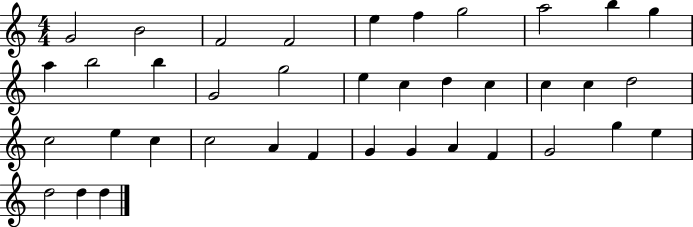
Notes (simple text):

G4/h B4/h F4/h F4/h E5/q F5/q G5/h A5/h B5/q G5/q A5/q B5/h B5/q G4/h G5/h E5/q C5/q D5/q C5/q C5/q C5/q D5/h C5/h E5/q C5/q C5/h A4/q F4/q G4/q G4/q A4/q F4/q G4/h G5/q E5/q D5/h D5/q D5/q